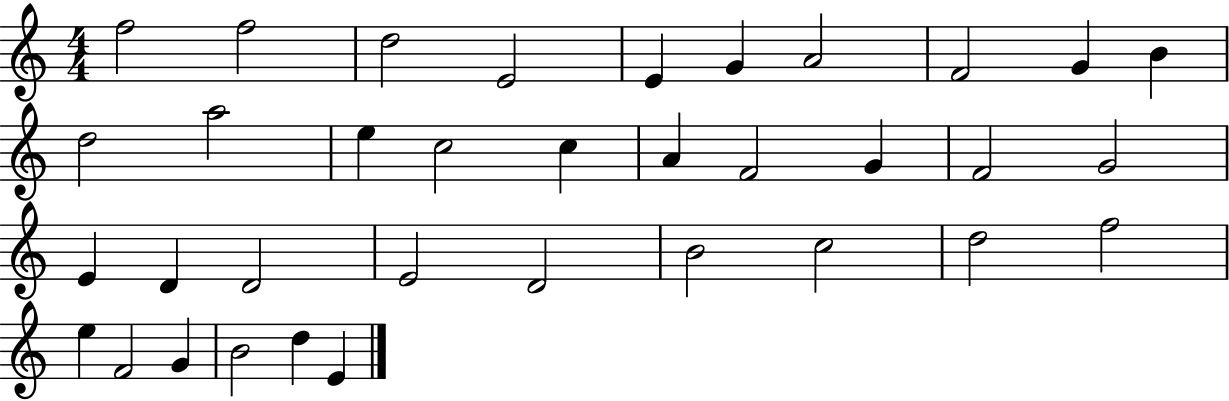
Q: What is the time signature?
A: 4/4